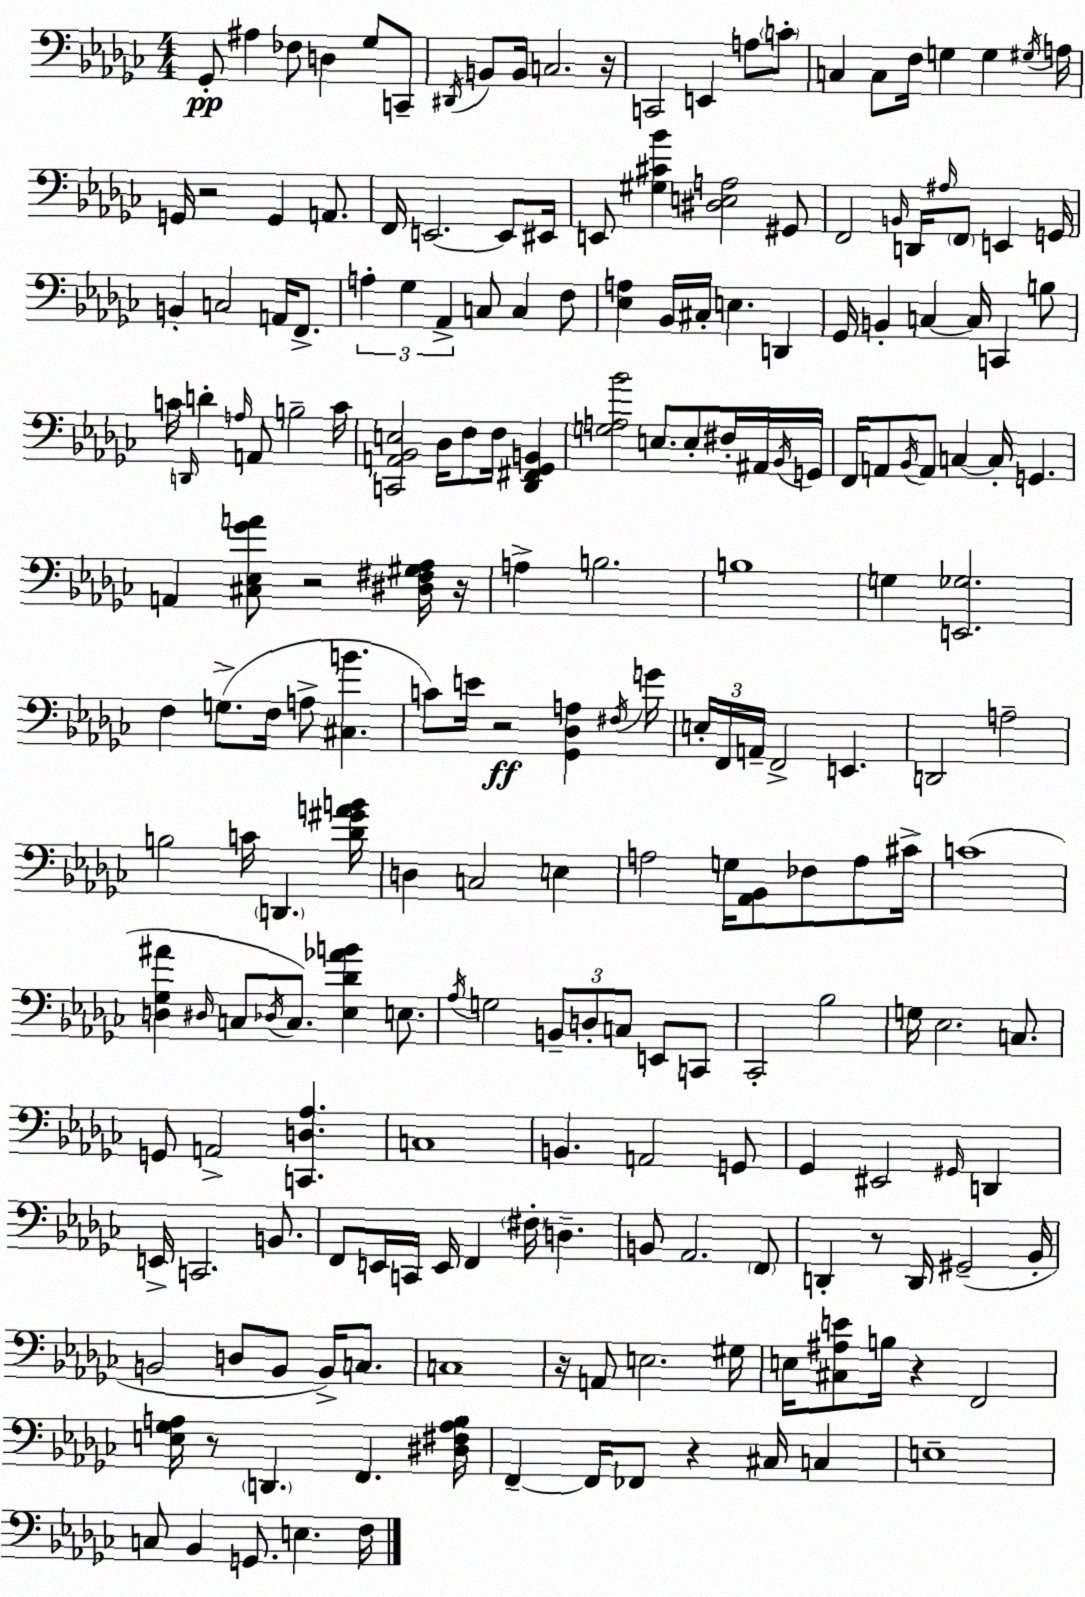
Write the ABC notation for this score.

X:1
T:
M:4/4
L:1/8
K:Ebm clef=bass
!pp!.G,, ^A,2 _F, =D,2 G, !tenuto!=C,, | {/^D,,/2} =B,, =B,,/2 =C,6 z/2 | =C,,4 =E,,2 =A, .=C | =C,2 =C, F,/2 =G,2 =G,2 {/^G,/2} =A,/2 |
=G,,/2 z4 =G,,2 =A,,3/2 | F,,/2 =E,,6- =E,, ^E,,/2 | =E,, [^G,^CB]2 [^D,=E,=A,]4 ^G,, | F,,4 {=B,,/2} =D,,/2 {^A,/2} F,, =E,,2 =G,,/2 |
.=B,,2 =C,4 =A,,/2 !accent!F,,3/2 | (3.=A,2 G,2 !accent!_A,,2 =C, =C,2 F, | [E,=A,]2 B,,/2 .^C,/2 =E,3 =D,,2 | G,,/2 .=B,,2 =C,2- =C,/2 =C,,2 =B, |
=C/2 {=D,,/2} .=D2 {=A,/2} =A,, !tenuto!=B,4 =C/2 | [=C,,=A,,B,,=E,]4 D,/2 F, F,/2 [D,,^F,,G,,=B,,]2 | [=G,=A,B]4 =E,3/2 .=E, .^F,/2 ^A,,/2 {/B,,/2} =G,,/2 | F,,/2 =A,, {/B,,/2} =A,, =C,2- .=C,/2 =G,,3 |
=A,,2 [^C,E,G=A] z4 [^D,^F,^G,_A,]/2 z/2 | !accent!=A,2 =B,6 | =B,8 | =G,2 [=E,,_G,]6 |
F,2 (!accent!=G,3/2 F,/2 !accent!=A, [^C,=B]3 | =C) =E/2 !ff!z4 [G,,D,=A,]2 {/^F,/2} =G/2 | (3.=E,/2 F,,/2 !tenuto!=A,,/2 !accent!F,,4 =E,,3 | =D,,4 !tenuto!=A,4 |
=B,4 =C/2 =D,,3 [_D^G=A=B]/2 | =D,2 =C,4 =E,2 | =A,4 =G,/2 [_A,,B,,] _F, =A, !accent!^C/2 | (=C8 |
[=D,G,^A]2 {^D,/2} =C, {/_D,/2} =C,3/2) [E,_D_A=B]2 =E,3/2 | {/A,/2} =G,4 (3!tenuto!=B,, .=D, =C, =E,, =C,, | .C,,4 B,4 | =G,/2 E,6 =C,3/2 |
=G,, !accent!=A,,4 [=C,,=D,_A,]3 | =C,8 | =B,,3 =A,,4 =G,, | G,,2 ^E,,4 {^G,,/2} =D,,2 |
!accent!=E,,/2 =C,,6 =B,,3/2 | F,, =E,,/2 =C,,/2 =E,,/2 F,,2 .^F,/2 !tenuto!=D,3 | =B,, A,,6 F,, | .=D,,2 z =D,,/2 (!tenuto!^G,,4 .B,,/2 |
=B,,4 =D, =B,, !accent!=B,,/2) =C,3/2 | =C,8 | z/2 =A,, =E,6 ^G,/2 | =E,/2 [^C,^A,=E] =B,/2 z2 F,,4 |
[=E,G,=A,]/2 z =D,,3 F,,3 [^D,^F,=A,B,]/2 | !tenuto!F,,2- F,,/2 _F,, z2 ^C,/2 =C,2 | !tenuto!=E,8 | =C, B,,2 =G,,3/2 =E,3 F,/2 |]